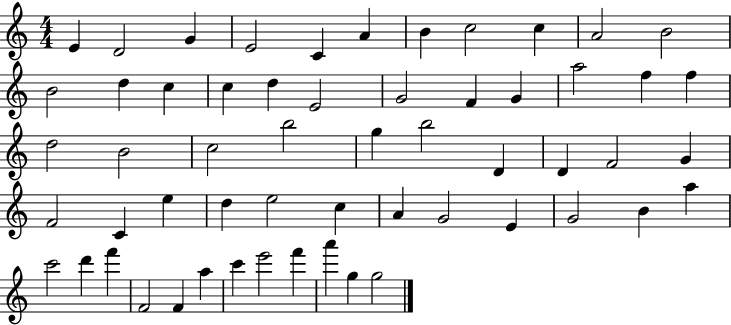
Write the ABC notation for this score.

X:1
T:
M:4/4
L:1/8
K:C
E2 D4 G2 | E4 C2 A2 | B2 c4 c2 | A4 B4 |
B4 d2 c2 | c2 d2 E4 | G4 F2 G2 | a4 f2 f2 |
d4 B4 | c4 b4 | g2 b4 D2 | D2 F4 G2 |
F4 C2 e2 | d2 e4 c2 | A2 G4 E2 | G4 B2 a2 |
c'4 d'2 f'2 | F4 F2 a2 | c'2 e'4 f'2 | a'2 g2 g4 |]